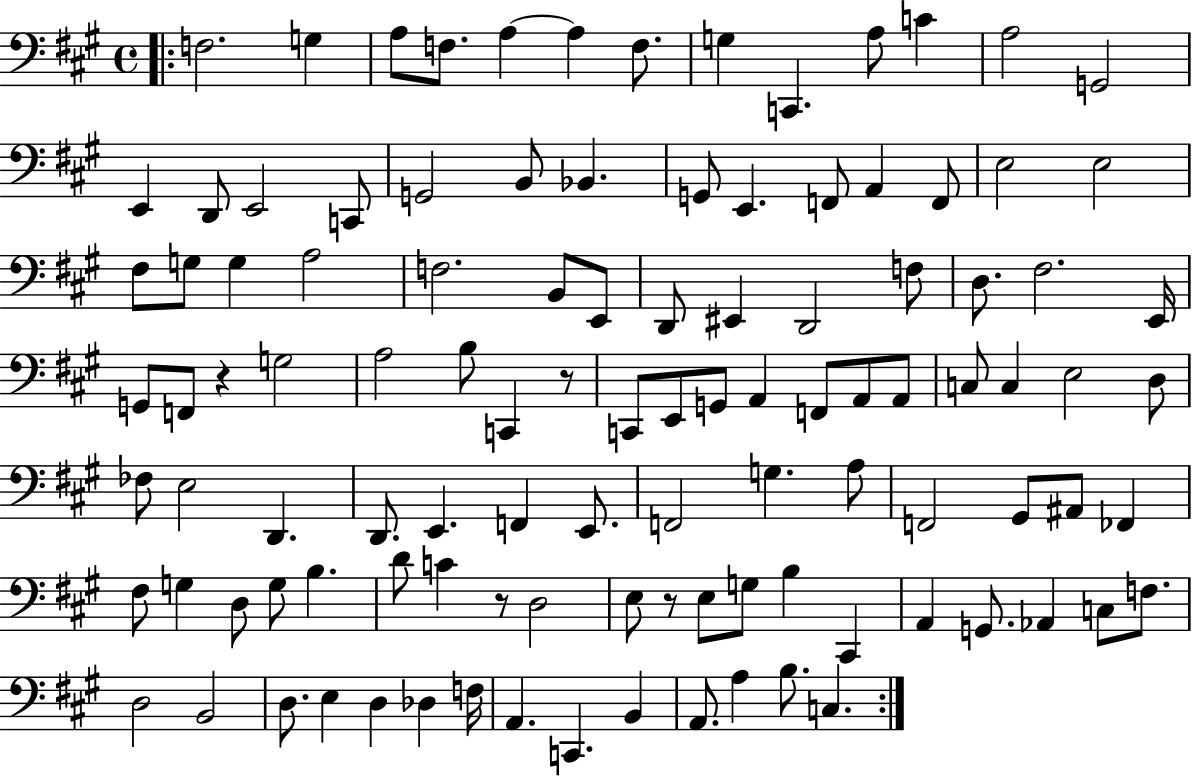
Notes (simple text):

F3/h. G3/q A3/e F3/e. A3/q A3/q F3/e. G3/q C2/q. A3/e C4/q A3/h G2/h E2/q D2/e E2/h C2/e G2/h B2/e Bb2/q. G2/e E2/q. F2/e A2/q F2/e E3/h E3/h F#3/e G3/e G3/q A3/h F3/h. B2/e E2/e D2/e E#2/q D2/h F3/e D3/e. F#3/h. E2/s G2/e F2/e R/q G3/h A3/h B3/e C2/q R/e C2/e E2/e G2/e A2/q F2/e A2/e A2/e C3/e C3/q E3/h D3/e Fb3/e E3/h D2/q. D2/e. E2/q. F2/q E2/e. F2/h G3/q. A3/e F2/h G#2/e A#2/e Fb2/q F#3/e G3/q D3/e G3/e B3/q. D4/e C4/q R/e D3/h E3/e R/e E3/e G3/e B3/q C#2/q A2/q G2/e. Ab2/q C3/e F3/e. D3/h B2/h D3/e. E3/q D3/q Db3/q F3/s A2/q. C2/q. B2/q A2/e. A3/q B3/e. C3/q.